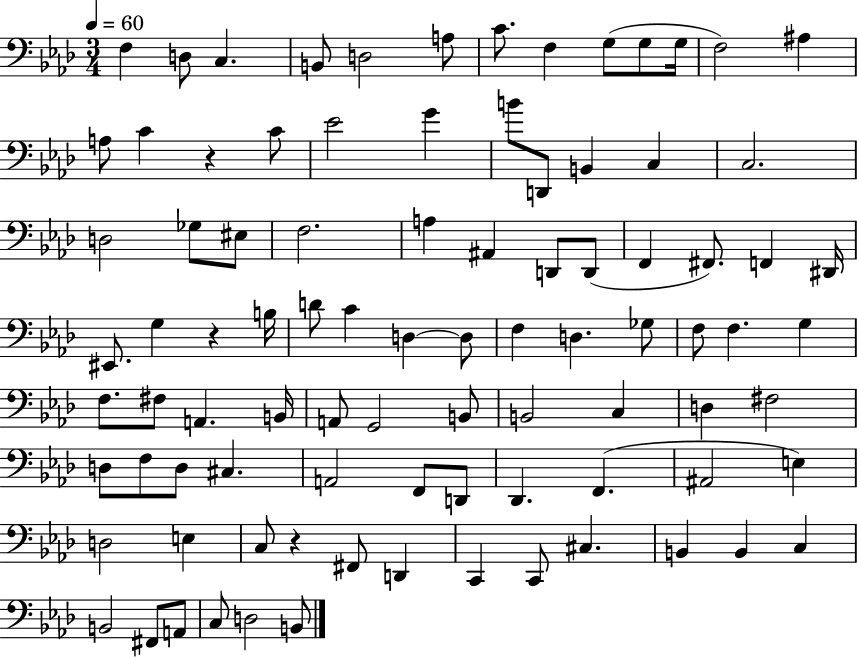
X:1
T:
M:3/4
L:1/8
Q:1/4=60
K:Ab clef=bass
F,2 =D, C,3 | =B,, =D,4 =A, | C3/2 F,2 (G, G, G,/2 | F,4) ^A,2 |
=A, C2 z2 C | E4 G2 | =B =D,, =B,,2 C,2 | C,6 |
=D,4 _G, ^E, | F,6 | =A,2 ^A,,2 =D,, (=D,, | F,,2 ^F,,3/2) =F,,2 ^D,,/2 |
^E,,3/2 G,2 z2 =B,/2 | =D C2 =D,2- =D, | F,2 =D,3 _G, | F, F,3 G,2 |
F,3/2 ^F, =A,,3 =B,,/2 | =A,, G,,4 =B,, | =B,,4 C,2 | =D,2 ^F,4 |
=D, F, =D, ^C,3 | =A,,4 F,, =D,, | D,,3 (F,,3 | ^A,,4 =E,2) |
=D,4 =E,2 | C, z2 ^F,, =D,,2 | C,,2 C,, ^C,3 | =B,,2 =B,,2 C,2 |
=B,,4 ^F,, =A,, | C, =D,4 =B,, |]